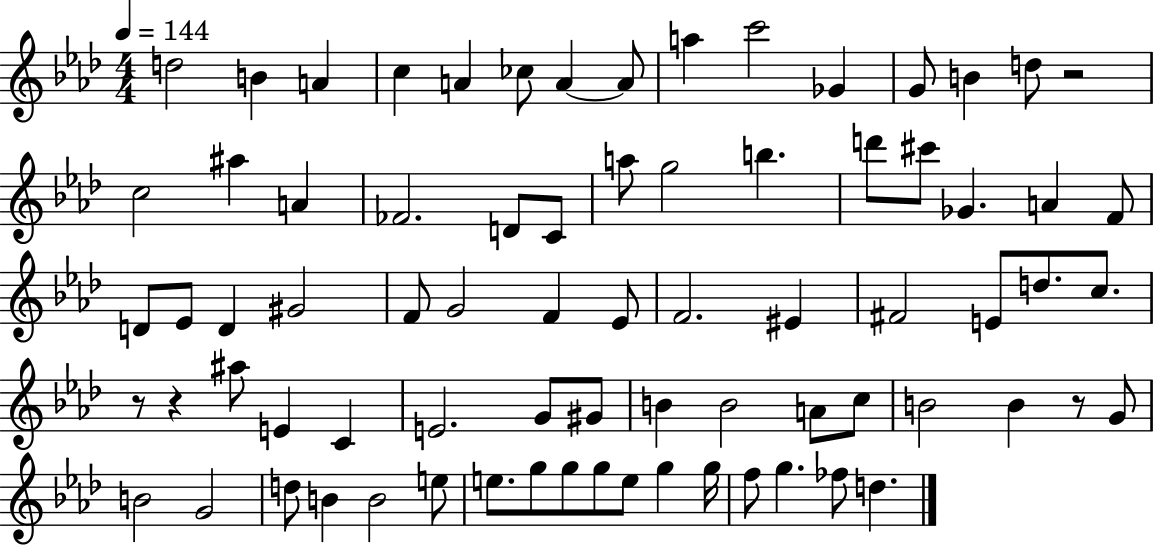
{
  \clef treble
  \numericTimeSignature
  \time 4/4
  \key aes \major
  \tempo 4 = 144
  d''2 b'4 a'4 | c''4 a'4 ces''8 a'4~ a'8 | a''4 c'''2 ges'4 | g'8 b'4 d''8 r2 | \break c''2 ais''4 a'4 | fes'2. d'8 c'8 | a''8 g''2 b''4. | d'''8 cis'''8 ges'4. a'4 f'8 | \break d'8 ees'8 d'4 gis'2 | f'8 g'2 f'4 ees'8 | f'2. eis'4 | fis'2 e'8 d''8. c''8. | \break r8 r4 ais''8 e'4 c'4 | e'2. g'8 gis'8 | b'4 b'2 a'8 c''8 | b'2 b'4 r8 g'8 | \break b'2 g'2 | d''8 b'4 b'2 e''8 | e''8. g''8 g''8 g''8 e''8 g''4 g''16 | f''8 g''4. fes''8 d''4. | \break \bar "|."
}